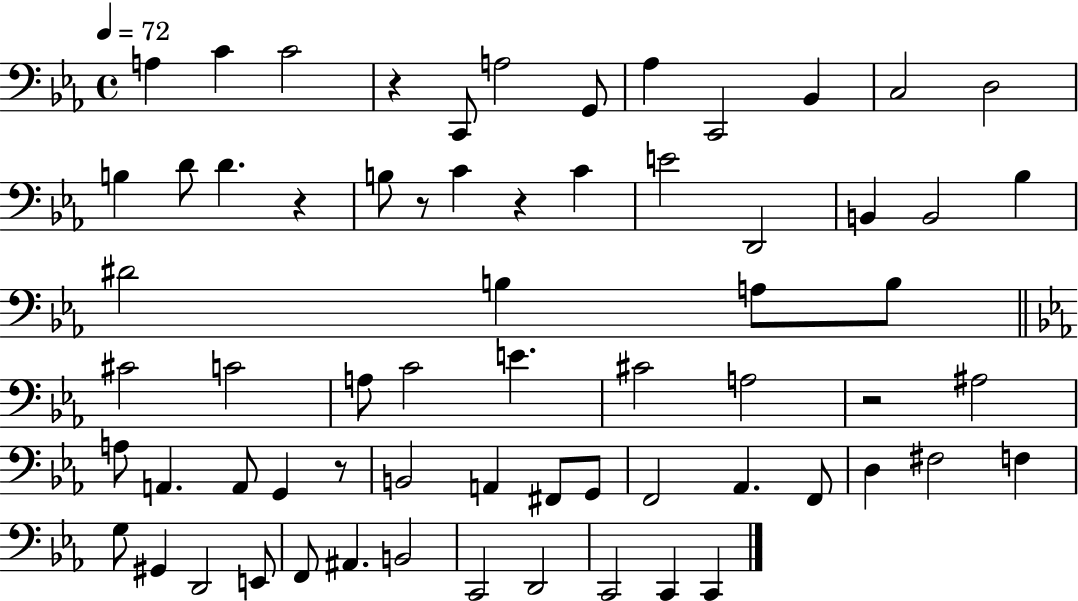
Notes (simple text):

A3/q C4/q C4/h R/q C2/e A3/h G2/e Ab3/q C2/h Bb2/q C3/h D3/h B3/q D4/e D4/q. R/q B3/e R/e C4/q R/q C4/q E4/h D2/h B2/q B2/h Bb3/q D#4/h B3/q A3/e B3/e C#4/h C4/h A3/e C4/h E4/q. C#4/h A3/h R/h A#3/h A3/e A2/q. A2/e G2/q R/e B2/h A2/q F#2/e G2/e F2/h Ab2/q. F2/e D3/q F#3/h F3/q G3/e G#2/q D2/h E2/e F2/e A#2/q. B2/h C2/h D2/h C2/h C2/q C2/q